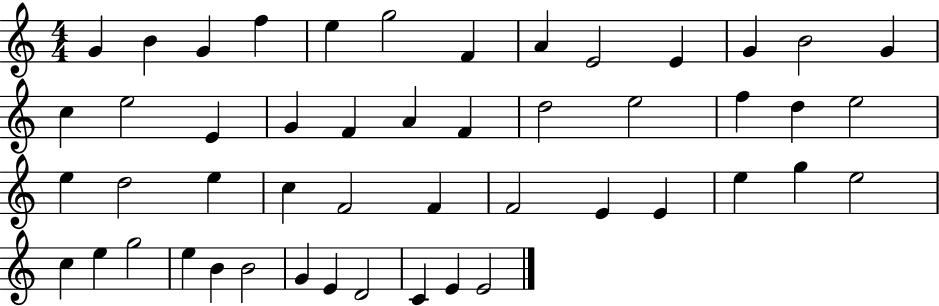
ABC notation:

X:1
T:
M:4/4
L:1/8
K:C
G2 B2 G2 f2 | e2 g4 F2 | A2 E4 E2 | G2 B4 G2 |
c2 e4 E2 | G2 F2 A2 F2 | d4 e4 | f2 d2 e4 |
e2 d4 e2 | c2 F4 F2 | F4 E2 E2 | e2 g2 e4 |
c2 e2 g4 | e2 B2 B4 | G2 E2 D4 | C2 E2 E4 |]